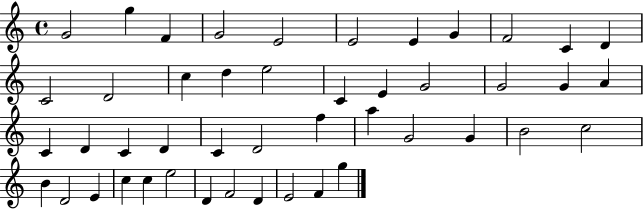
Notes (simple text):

G4/h G5/q F4/q G4/h E4/h E4/h E4/q G4/q F4/h C4/q D4/q C4/h D4/h C5/q D5/q E5/h C4/q E4/q G4/h G4/h G4/q A4/q C4/q D4/q C4/q D4/q C4/q D4/h F5/q A5/q G4/h G4/q B4/h C5/h B4/q D4/h E4/q C5/q C5/q E5/h D4/q F4/h D4/q E4/h F4/q G5/q